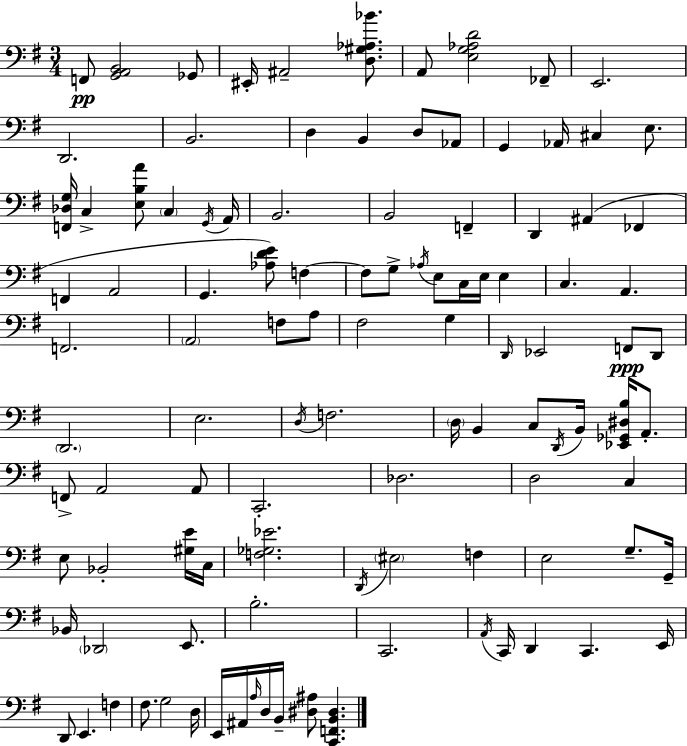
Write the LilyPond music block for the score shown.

{
  \clef bass
  \numericTimeSignature
  \time 3/4
  \key e \minor
  f,8\pp <g, a, b,>2 ges,8 | eis,16-. ais,2-- <d gis aes bes'>8. | a,8 <e g aes d'>2 fes,8-- | e,2. | \break d,2. | b,2. | d4 b,4 d8 aes,8 | g,4 aes,16 cis4 e8. | \break <f, des g>16 c4-> <e b a'>8 \parenthesize c4 \acciaccatura { g,16 } a,16 | b,2. | b,2 f,4-- | d,4 ais,4( fes,4 | \break f,4 a,2 | g,4. <aes d' e'>8) f4~ | f8 g8-> \acciaccatura { aes16 } e8 c16 e16 e4 | c4. a,4. | \break f,2. | \parenthesize a,2 f8 a8 | fis2 g4 | \grace { d,16 } ees,2 f,8\ppp d,8 | \break \parenthesize d,2. | e2. | \acciaccatura { d16 } f2. | \parenthesize d16 b,4 c8 \acciaccatura { d,16 } b,16 <ees, ges, dis b>16 a,8.-. | \break f,8-> a,2 a,8 | c,2.-. | des2. | d2 c4 | \break e8 bes,2-. <gis e'>16 c16 | <f ges ees'>2. | \acciaccatura { d,16 } \parenthesize eis2 f4 | e2 g8.-- g,16-- | \break bes,16 \parenthesize des,2 e,8. | b2.-. | c,2. | \acciaccatura { a,16 } c,16 d,4 c,4. e,16 | \break d,8 e,4. f4 | fis8. g2 d16 | e,16 ais,16 \grace { a16 } d16 b,16-- <dis ais>8 <c, f, b, dis>4. | \bar "|."
}